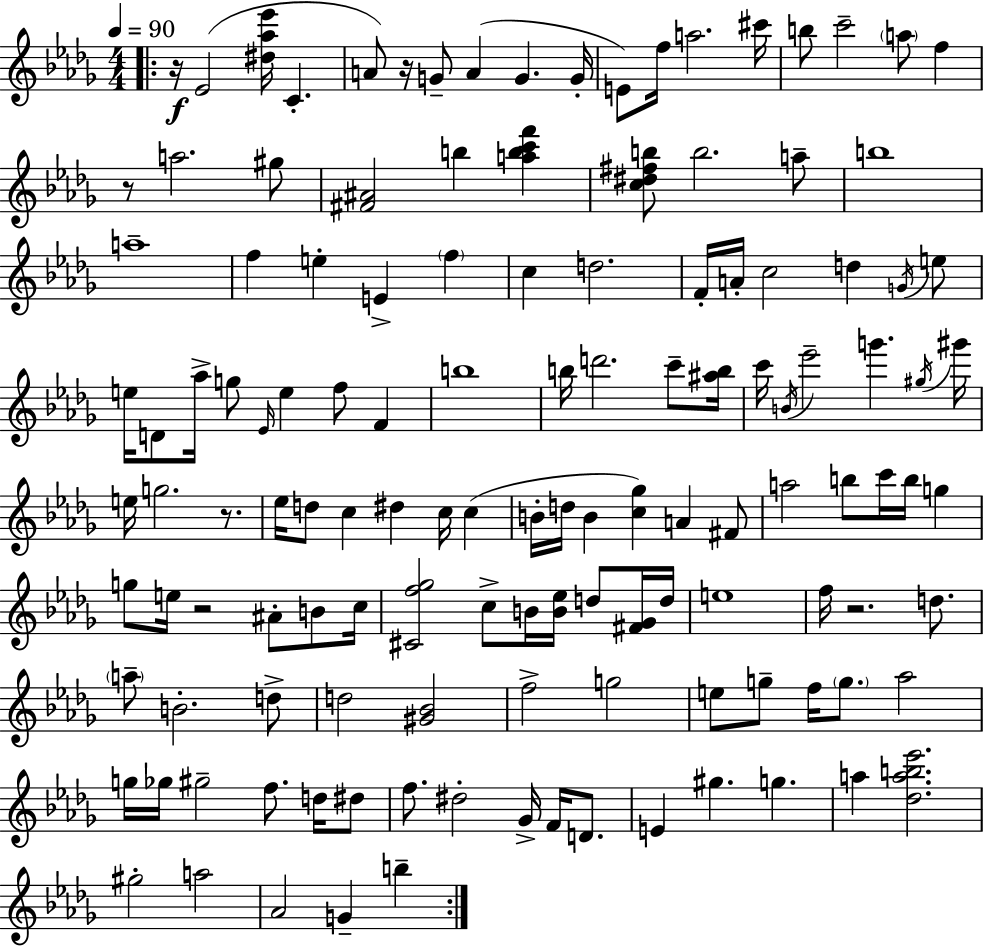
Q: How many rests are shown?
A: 6